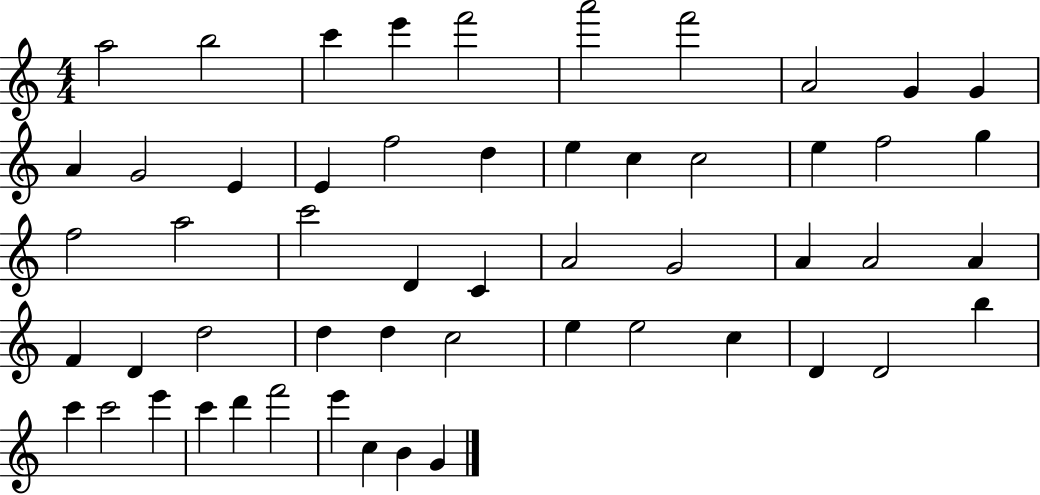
X:1
T:
M:4/4
L:1/8
K:C
a4 b4 | c'2 e'2 f'4 | a'4 f'4 | A4 G2 G2 |
A2 G4 E2 | E2 f4 d2 | e2 c2 c4 | e2 f4 g2 |
f4 a4 | c'4 D2 C2 | A4 G4 | A2 A4 A2 |
F2 D2 d4 | d2 d2 c4 | e2 e4 c2 | D2 D4 b2 |
c'2 c'4 e'2 | c'2 d'2 f'4 | e'2 c2 B2 G2 |]